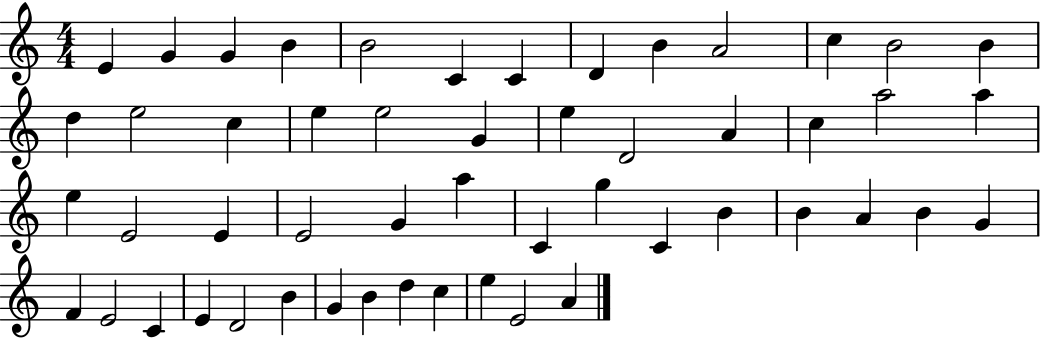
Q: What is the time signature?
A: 4/4